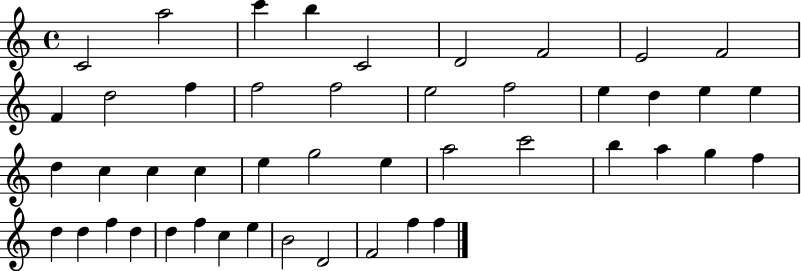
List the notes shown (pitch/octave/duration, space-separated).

C4/h A5/h C6/q B5/q C4/h D4/h F4/h E4/h F4/h F4/q D5/h F5/q F5/h F5/h E5/h F5/h E5/q D5/q E5/q E5/q D5/q C5/q C5/q C5/q E5/q G5/h E5/q A5/h C6/h B5/q A5/q G5/q F5/q D5/q D5/q F5/q D5/q D5/q F5/q C5/q E5/q B4/h D4/h F4/h F5/q F5/q